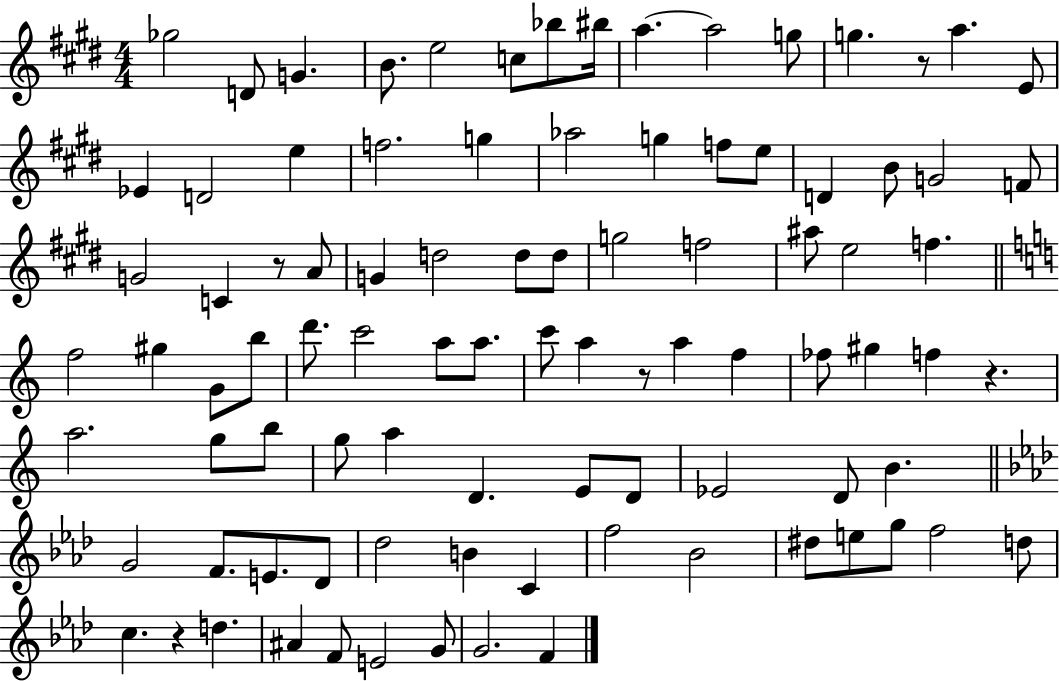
Gb5/h D4/e G4/q. B4/e. E5/h C5/e Bb5/e B#5/s A5/q. A5/h G5/e G5/q. R/e A5/q. E4/e Eb4/q D4/h E5/q F5/h. G5/q Ab5/h G5/q F5/e E5/e D4/q B4/e G4/h F4/e G4/h C4/q R/e A4/e G4/q D5/h D5/e D5/e G5/h F5/h A#5/e E5/h F5/q. F5/h G#5/q G4/e B5/e D6/e. C6/h A5/e A5/e. C6/e A5/q R/e A5/q F5/q Fb5/e G#5/q F5/q R/q. A5/h. G5/e B5/e G5/e A5/q D4/q. E4/e D4/e Eb4/h D4/e B4/q. G4/h F4/e. E4/e. Db4/e Db5/h B4/q C4/q F5/h Bb4/h D#5/e E5/e G5/e F5/h D5/e C5/q. R/q D5/q. A#4/q F4/e E4/h G4/e G4/h. F4/q